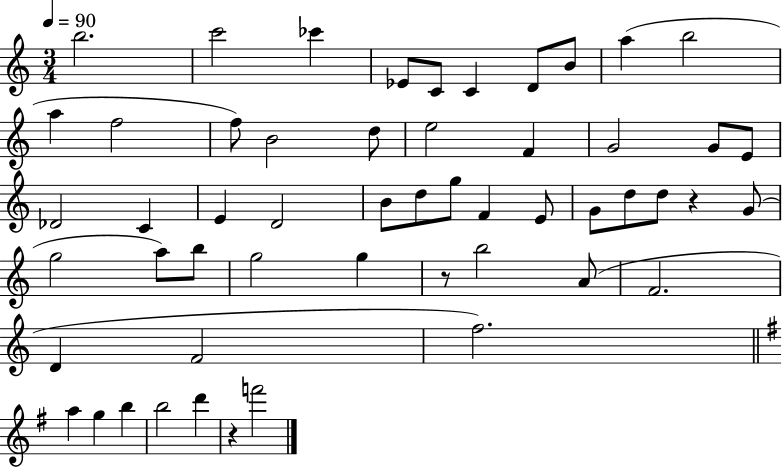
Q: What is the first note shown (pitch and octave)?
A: B5